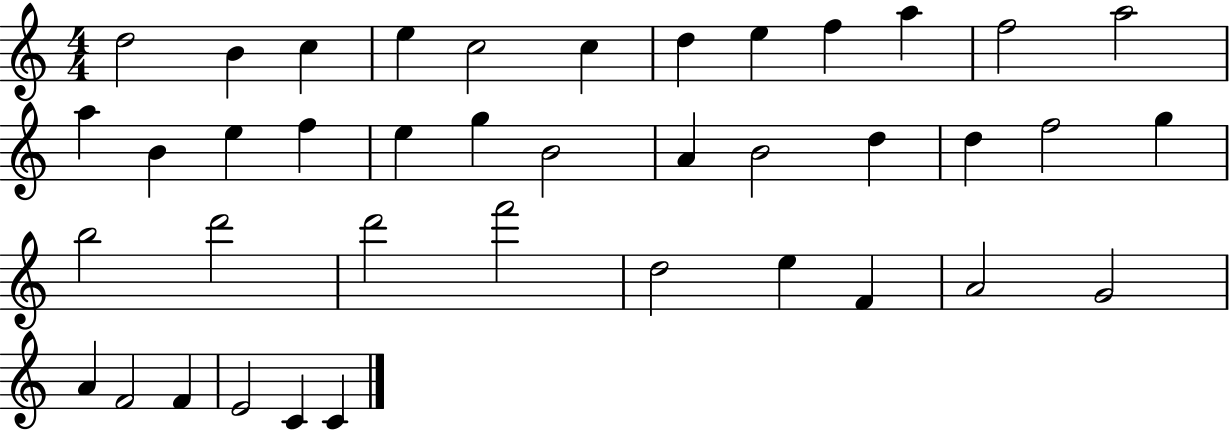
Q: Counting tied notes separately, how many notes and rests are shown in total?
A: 40